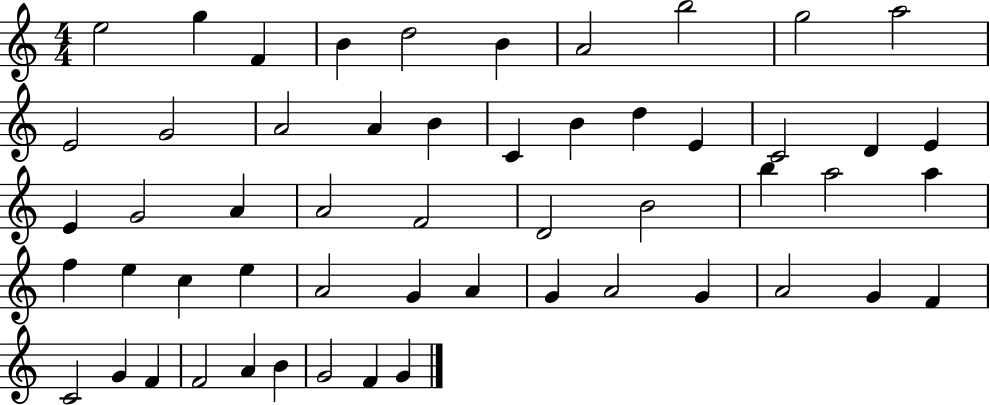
E5/h G5/q F4/q B4/q D5/h B4/q A4/h B5/h G5/h A5/h E4/h G4/h A4/h A4/q B4/q C4/q B4/q D5/q E4/q C4/h D4/q E4/q E4/q G4/h A4/q A4/h F4/h D4/h B4/h B5/q A5/h A5/q F5/q E5/q C5/q E5/q A4/h G4/q A4/q G4/q A4/h G4/q A4/h G4/q F4/q C4/h G4/q F4/q F4/h A4/q B4/q G4/h F4/q G4/q